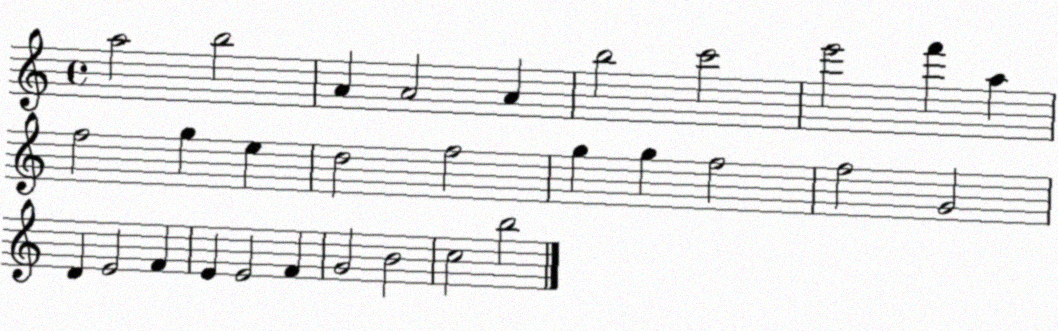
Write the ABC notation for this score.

X:1
T:
M:C
L:1/8
K:C
a4 b4 | A2 A4 A2 | b4 c'4 | e'4 f'2 a2 |
f4 g2 e2 | d4 f4 | g2 g2 f4 | f4 G4 |
D2 E4 F2 | E2 E4 F2 | G4 B4 | c4 b4 |]